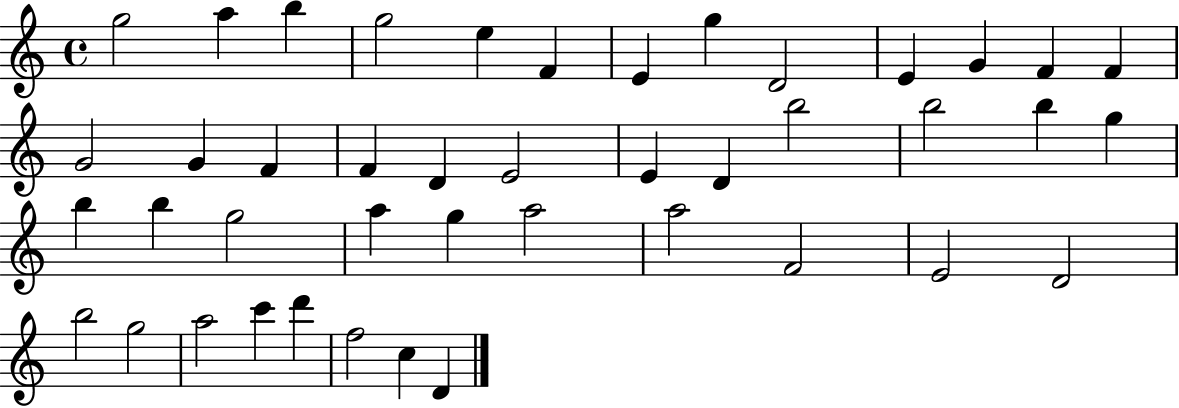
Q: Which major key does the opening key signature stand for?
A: C major